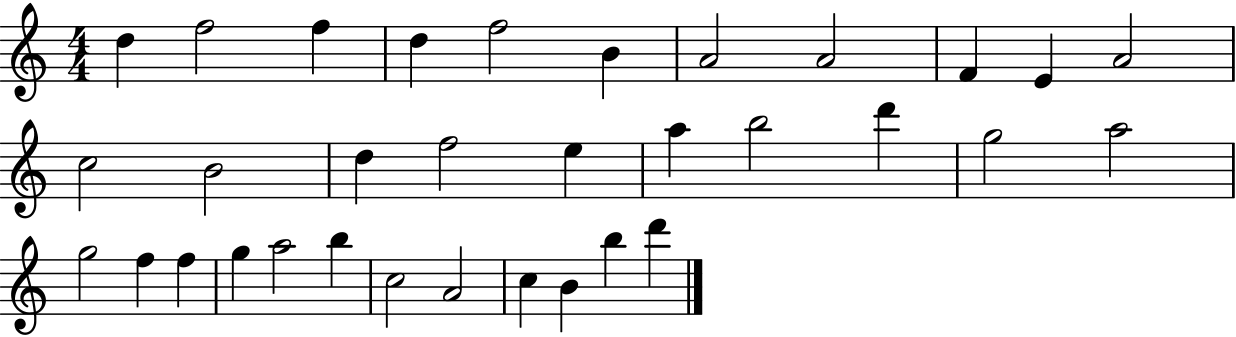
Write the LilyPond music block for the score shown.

{
  \clef treble
  \numericTimeSignature
  \time 4/4
  \key c \major
  d''4 f''2 f''4 | d''4 f''2 b'4 | a'2 a'2 | f'4 e'4 a'2 | \break c''2 b'2 | d''4 f''2 e''4 | a''4 b''2 d'''4 | g''2 a''2 | \break g''2 f''4 f''4 | g''4 a''2 b''4 | c''2 a'2 | c''4 b'4 b''4 d'''4 | \break \bar "|."
}